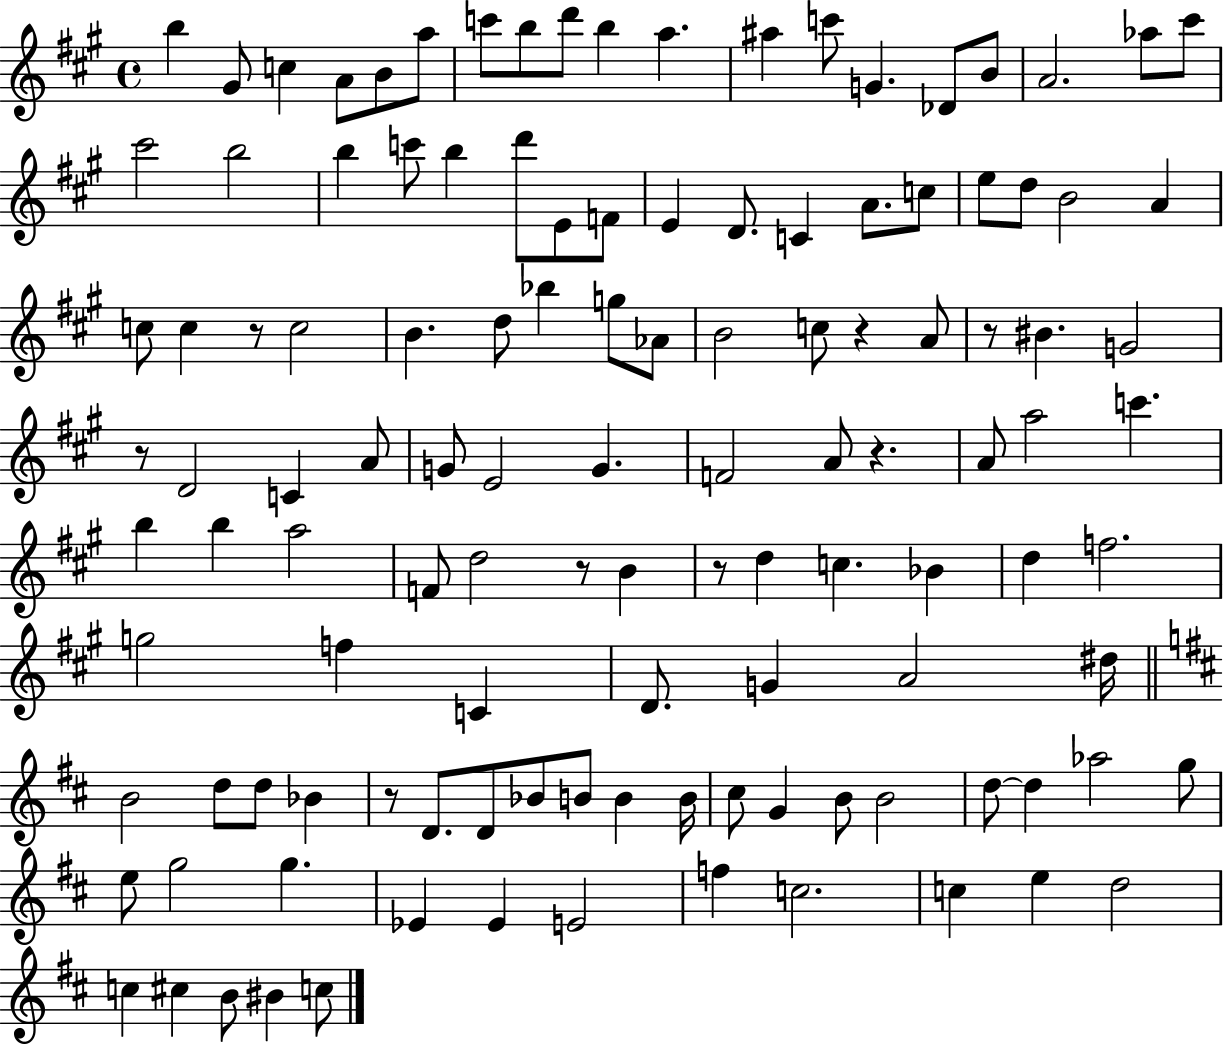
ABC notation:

X:1
T:
M:C
L:1/8
K:A
b2 G =c2 A B a | =c' b d' b2 a3 | ^a2 =c' =G3 _D B | A6 _a c' |
c'4 b4 | b2 =c' b2 d' E =F | E2 D3/2 =C2 A3/2 =c | e d B4 A2 |
=c =c2 z =c4 | B3 d _b2 =g _A | B4 =c z2 A | z ^B3 =G4 |
z D4 =C2 A | =G E4 =G3 | =F4 A z3 | A a4 =c'3 |
b2 b2 a4 | =F d4 z B2 | z d2 =c3 _B2 | d2 =f6 |
=g4 =f2 =C2 | D3/2 =G2 A4 ^d/2 ||
K:D
B4 d d _B2 | z D3/2 D _B =B =B2 =B/2 | c G2 B B4 | d- d2 _a4 g |
e g4 g3 | _E2 _E2 =E4 | =f2 =c6 | =c2 e2 d4 |
=c2 ^c2 B ^B2 =c |]